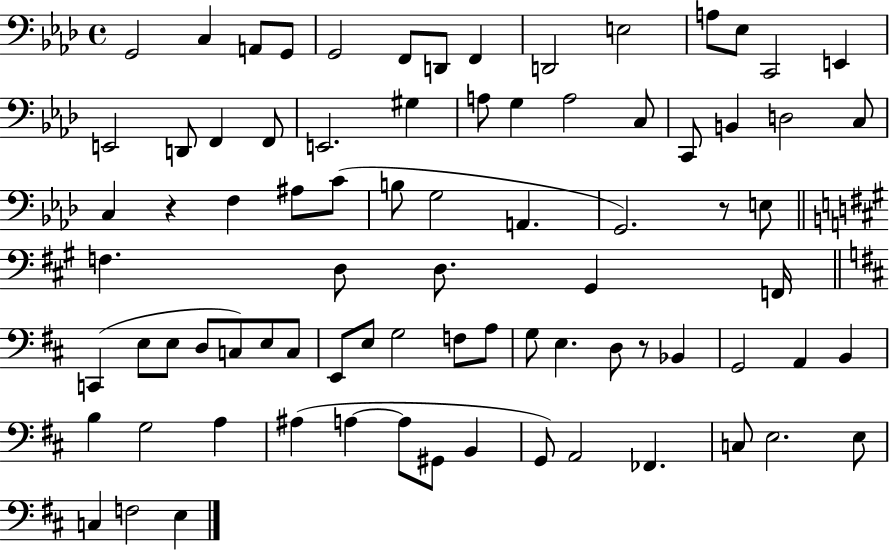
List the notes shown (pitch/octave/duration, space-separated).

G2/h C3/q A2/e G2/e G2/h F2/e D2/e F2/q D2/h E3/h A3/e Eb3/e C2/h E2/q E2/h D2/e F2/q F2/e E2/h. G#3/q A3/e G3/q A3/h C3/e C2/e B2/q D3/h C3/e C3/q R/q F3/q A#3/e C4/e B3/e G3/h A2/q. G2/h. R/e E3/e F3/q. D3/e D3/e. G#2/q F2/s C2/q E3/e E3/e D3/e C3/e E3/e C3/e E2/e E3/e G3/h F3/e A3/e G3/e E3/q. D3/e R/e Bb2/q G2/h A2/q B2/q B3/q G3/h A3/q A#3/q A3/q A3/e G#2/e B2/q G2/e A2/h Fb2/q. C3/e E3/h. E3/e C3/q F3/h E3/q